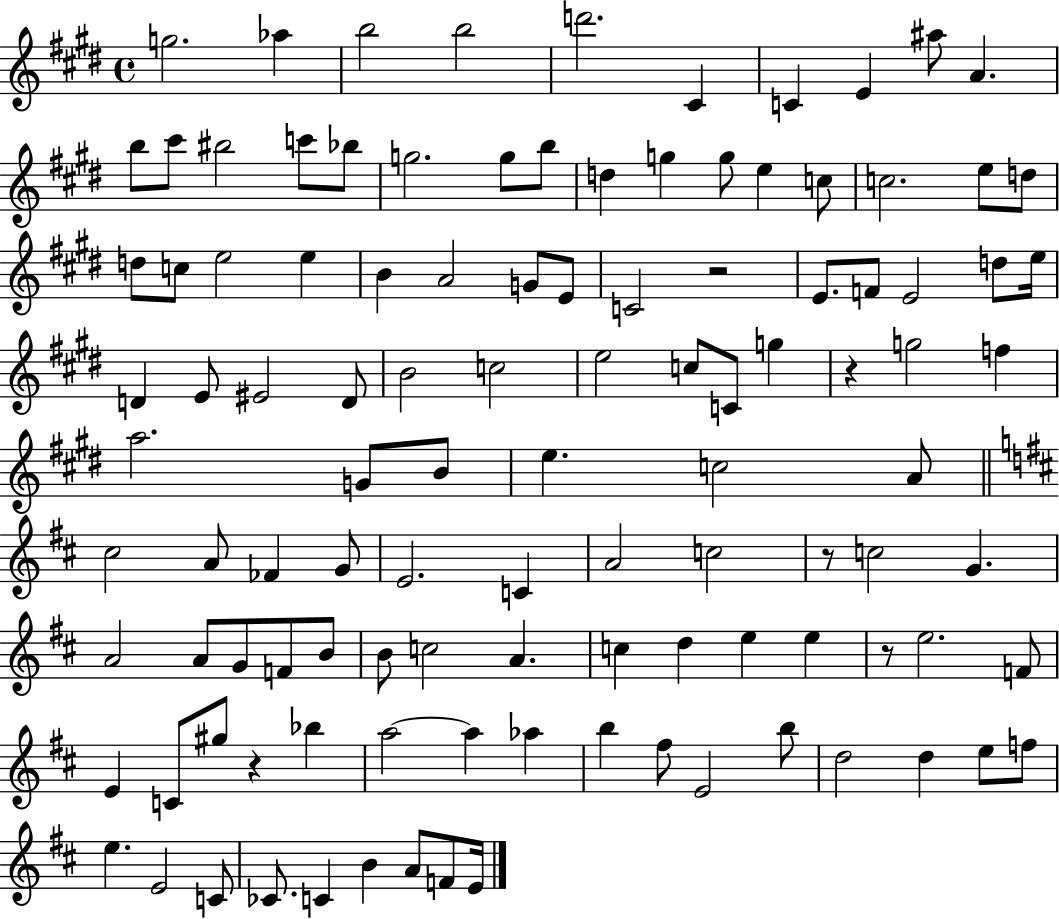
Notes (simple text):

G5/h. Ab5/q B5/h B5/h D6/h. C#4/q C4/q E4/q A#5/e A4/q. B5/e C#6/e B#5/h C6/e Bb5/e G5/h. G5/e B5/e D5/q G5/q G5/e E5/q C5/e C5/h. E5/e D5/e D5/e C5/e E5/h E5/q B4/q A4/h G4/e E4/e C4/h R/h E4/e. F4/e E4/h D5/e E5/s D4/q E4/e E#4/h D4/e B4/h C5/h E5/h C5/e C4/e G5/q R/q G5/h F5/q A5/h. G4/e B4/e E5/q. C5/h A4/e C#5/h A4/e Fb4/q G4/e E4/h. C4/q A4/h C5/h R/e C5/h G4/q. A4/h A4/e G4/e F4/e B4/e B4/e C5/h A4/q. C5/q D5/q E5/q E5/q R/e E5/h. F4/e E4/q C4/e G#5/e R/q Bb5/q A5/h A5/q Ab5/q B5/q F#5/e E4/h B5/e D5/h D5/q E5/e F5/e E5/q. E4/h C4/e Cb4/e. C4/q B4/q A4/e F4/e E4/s